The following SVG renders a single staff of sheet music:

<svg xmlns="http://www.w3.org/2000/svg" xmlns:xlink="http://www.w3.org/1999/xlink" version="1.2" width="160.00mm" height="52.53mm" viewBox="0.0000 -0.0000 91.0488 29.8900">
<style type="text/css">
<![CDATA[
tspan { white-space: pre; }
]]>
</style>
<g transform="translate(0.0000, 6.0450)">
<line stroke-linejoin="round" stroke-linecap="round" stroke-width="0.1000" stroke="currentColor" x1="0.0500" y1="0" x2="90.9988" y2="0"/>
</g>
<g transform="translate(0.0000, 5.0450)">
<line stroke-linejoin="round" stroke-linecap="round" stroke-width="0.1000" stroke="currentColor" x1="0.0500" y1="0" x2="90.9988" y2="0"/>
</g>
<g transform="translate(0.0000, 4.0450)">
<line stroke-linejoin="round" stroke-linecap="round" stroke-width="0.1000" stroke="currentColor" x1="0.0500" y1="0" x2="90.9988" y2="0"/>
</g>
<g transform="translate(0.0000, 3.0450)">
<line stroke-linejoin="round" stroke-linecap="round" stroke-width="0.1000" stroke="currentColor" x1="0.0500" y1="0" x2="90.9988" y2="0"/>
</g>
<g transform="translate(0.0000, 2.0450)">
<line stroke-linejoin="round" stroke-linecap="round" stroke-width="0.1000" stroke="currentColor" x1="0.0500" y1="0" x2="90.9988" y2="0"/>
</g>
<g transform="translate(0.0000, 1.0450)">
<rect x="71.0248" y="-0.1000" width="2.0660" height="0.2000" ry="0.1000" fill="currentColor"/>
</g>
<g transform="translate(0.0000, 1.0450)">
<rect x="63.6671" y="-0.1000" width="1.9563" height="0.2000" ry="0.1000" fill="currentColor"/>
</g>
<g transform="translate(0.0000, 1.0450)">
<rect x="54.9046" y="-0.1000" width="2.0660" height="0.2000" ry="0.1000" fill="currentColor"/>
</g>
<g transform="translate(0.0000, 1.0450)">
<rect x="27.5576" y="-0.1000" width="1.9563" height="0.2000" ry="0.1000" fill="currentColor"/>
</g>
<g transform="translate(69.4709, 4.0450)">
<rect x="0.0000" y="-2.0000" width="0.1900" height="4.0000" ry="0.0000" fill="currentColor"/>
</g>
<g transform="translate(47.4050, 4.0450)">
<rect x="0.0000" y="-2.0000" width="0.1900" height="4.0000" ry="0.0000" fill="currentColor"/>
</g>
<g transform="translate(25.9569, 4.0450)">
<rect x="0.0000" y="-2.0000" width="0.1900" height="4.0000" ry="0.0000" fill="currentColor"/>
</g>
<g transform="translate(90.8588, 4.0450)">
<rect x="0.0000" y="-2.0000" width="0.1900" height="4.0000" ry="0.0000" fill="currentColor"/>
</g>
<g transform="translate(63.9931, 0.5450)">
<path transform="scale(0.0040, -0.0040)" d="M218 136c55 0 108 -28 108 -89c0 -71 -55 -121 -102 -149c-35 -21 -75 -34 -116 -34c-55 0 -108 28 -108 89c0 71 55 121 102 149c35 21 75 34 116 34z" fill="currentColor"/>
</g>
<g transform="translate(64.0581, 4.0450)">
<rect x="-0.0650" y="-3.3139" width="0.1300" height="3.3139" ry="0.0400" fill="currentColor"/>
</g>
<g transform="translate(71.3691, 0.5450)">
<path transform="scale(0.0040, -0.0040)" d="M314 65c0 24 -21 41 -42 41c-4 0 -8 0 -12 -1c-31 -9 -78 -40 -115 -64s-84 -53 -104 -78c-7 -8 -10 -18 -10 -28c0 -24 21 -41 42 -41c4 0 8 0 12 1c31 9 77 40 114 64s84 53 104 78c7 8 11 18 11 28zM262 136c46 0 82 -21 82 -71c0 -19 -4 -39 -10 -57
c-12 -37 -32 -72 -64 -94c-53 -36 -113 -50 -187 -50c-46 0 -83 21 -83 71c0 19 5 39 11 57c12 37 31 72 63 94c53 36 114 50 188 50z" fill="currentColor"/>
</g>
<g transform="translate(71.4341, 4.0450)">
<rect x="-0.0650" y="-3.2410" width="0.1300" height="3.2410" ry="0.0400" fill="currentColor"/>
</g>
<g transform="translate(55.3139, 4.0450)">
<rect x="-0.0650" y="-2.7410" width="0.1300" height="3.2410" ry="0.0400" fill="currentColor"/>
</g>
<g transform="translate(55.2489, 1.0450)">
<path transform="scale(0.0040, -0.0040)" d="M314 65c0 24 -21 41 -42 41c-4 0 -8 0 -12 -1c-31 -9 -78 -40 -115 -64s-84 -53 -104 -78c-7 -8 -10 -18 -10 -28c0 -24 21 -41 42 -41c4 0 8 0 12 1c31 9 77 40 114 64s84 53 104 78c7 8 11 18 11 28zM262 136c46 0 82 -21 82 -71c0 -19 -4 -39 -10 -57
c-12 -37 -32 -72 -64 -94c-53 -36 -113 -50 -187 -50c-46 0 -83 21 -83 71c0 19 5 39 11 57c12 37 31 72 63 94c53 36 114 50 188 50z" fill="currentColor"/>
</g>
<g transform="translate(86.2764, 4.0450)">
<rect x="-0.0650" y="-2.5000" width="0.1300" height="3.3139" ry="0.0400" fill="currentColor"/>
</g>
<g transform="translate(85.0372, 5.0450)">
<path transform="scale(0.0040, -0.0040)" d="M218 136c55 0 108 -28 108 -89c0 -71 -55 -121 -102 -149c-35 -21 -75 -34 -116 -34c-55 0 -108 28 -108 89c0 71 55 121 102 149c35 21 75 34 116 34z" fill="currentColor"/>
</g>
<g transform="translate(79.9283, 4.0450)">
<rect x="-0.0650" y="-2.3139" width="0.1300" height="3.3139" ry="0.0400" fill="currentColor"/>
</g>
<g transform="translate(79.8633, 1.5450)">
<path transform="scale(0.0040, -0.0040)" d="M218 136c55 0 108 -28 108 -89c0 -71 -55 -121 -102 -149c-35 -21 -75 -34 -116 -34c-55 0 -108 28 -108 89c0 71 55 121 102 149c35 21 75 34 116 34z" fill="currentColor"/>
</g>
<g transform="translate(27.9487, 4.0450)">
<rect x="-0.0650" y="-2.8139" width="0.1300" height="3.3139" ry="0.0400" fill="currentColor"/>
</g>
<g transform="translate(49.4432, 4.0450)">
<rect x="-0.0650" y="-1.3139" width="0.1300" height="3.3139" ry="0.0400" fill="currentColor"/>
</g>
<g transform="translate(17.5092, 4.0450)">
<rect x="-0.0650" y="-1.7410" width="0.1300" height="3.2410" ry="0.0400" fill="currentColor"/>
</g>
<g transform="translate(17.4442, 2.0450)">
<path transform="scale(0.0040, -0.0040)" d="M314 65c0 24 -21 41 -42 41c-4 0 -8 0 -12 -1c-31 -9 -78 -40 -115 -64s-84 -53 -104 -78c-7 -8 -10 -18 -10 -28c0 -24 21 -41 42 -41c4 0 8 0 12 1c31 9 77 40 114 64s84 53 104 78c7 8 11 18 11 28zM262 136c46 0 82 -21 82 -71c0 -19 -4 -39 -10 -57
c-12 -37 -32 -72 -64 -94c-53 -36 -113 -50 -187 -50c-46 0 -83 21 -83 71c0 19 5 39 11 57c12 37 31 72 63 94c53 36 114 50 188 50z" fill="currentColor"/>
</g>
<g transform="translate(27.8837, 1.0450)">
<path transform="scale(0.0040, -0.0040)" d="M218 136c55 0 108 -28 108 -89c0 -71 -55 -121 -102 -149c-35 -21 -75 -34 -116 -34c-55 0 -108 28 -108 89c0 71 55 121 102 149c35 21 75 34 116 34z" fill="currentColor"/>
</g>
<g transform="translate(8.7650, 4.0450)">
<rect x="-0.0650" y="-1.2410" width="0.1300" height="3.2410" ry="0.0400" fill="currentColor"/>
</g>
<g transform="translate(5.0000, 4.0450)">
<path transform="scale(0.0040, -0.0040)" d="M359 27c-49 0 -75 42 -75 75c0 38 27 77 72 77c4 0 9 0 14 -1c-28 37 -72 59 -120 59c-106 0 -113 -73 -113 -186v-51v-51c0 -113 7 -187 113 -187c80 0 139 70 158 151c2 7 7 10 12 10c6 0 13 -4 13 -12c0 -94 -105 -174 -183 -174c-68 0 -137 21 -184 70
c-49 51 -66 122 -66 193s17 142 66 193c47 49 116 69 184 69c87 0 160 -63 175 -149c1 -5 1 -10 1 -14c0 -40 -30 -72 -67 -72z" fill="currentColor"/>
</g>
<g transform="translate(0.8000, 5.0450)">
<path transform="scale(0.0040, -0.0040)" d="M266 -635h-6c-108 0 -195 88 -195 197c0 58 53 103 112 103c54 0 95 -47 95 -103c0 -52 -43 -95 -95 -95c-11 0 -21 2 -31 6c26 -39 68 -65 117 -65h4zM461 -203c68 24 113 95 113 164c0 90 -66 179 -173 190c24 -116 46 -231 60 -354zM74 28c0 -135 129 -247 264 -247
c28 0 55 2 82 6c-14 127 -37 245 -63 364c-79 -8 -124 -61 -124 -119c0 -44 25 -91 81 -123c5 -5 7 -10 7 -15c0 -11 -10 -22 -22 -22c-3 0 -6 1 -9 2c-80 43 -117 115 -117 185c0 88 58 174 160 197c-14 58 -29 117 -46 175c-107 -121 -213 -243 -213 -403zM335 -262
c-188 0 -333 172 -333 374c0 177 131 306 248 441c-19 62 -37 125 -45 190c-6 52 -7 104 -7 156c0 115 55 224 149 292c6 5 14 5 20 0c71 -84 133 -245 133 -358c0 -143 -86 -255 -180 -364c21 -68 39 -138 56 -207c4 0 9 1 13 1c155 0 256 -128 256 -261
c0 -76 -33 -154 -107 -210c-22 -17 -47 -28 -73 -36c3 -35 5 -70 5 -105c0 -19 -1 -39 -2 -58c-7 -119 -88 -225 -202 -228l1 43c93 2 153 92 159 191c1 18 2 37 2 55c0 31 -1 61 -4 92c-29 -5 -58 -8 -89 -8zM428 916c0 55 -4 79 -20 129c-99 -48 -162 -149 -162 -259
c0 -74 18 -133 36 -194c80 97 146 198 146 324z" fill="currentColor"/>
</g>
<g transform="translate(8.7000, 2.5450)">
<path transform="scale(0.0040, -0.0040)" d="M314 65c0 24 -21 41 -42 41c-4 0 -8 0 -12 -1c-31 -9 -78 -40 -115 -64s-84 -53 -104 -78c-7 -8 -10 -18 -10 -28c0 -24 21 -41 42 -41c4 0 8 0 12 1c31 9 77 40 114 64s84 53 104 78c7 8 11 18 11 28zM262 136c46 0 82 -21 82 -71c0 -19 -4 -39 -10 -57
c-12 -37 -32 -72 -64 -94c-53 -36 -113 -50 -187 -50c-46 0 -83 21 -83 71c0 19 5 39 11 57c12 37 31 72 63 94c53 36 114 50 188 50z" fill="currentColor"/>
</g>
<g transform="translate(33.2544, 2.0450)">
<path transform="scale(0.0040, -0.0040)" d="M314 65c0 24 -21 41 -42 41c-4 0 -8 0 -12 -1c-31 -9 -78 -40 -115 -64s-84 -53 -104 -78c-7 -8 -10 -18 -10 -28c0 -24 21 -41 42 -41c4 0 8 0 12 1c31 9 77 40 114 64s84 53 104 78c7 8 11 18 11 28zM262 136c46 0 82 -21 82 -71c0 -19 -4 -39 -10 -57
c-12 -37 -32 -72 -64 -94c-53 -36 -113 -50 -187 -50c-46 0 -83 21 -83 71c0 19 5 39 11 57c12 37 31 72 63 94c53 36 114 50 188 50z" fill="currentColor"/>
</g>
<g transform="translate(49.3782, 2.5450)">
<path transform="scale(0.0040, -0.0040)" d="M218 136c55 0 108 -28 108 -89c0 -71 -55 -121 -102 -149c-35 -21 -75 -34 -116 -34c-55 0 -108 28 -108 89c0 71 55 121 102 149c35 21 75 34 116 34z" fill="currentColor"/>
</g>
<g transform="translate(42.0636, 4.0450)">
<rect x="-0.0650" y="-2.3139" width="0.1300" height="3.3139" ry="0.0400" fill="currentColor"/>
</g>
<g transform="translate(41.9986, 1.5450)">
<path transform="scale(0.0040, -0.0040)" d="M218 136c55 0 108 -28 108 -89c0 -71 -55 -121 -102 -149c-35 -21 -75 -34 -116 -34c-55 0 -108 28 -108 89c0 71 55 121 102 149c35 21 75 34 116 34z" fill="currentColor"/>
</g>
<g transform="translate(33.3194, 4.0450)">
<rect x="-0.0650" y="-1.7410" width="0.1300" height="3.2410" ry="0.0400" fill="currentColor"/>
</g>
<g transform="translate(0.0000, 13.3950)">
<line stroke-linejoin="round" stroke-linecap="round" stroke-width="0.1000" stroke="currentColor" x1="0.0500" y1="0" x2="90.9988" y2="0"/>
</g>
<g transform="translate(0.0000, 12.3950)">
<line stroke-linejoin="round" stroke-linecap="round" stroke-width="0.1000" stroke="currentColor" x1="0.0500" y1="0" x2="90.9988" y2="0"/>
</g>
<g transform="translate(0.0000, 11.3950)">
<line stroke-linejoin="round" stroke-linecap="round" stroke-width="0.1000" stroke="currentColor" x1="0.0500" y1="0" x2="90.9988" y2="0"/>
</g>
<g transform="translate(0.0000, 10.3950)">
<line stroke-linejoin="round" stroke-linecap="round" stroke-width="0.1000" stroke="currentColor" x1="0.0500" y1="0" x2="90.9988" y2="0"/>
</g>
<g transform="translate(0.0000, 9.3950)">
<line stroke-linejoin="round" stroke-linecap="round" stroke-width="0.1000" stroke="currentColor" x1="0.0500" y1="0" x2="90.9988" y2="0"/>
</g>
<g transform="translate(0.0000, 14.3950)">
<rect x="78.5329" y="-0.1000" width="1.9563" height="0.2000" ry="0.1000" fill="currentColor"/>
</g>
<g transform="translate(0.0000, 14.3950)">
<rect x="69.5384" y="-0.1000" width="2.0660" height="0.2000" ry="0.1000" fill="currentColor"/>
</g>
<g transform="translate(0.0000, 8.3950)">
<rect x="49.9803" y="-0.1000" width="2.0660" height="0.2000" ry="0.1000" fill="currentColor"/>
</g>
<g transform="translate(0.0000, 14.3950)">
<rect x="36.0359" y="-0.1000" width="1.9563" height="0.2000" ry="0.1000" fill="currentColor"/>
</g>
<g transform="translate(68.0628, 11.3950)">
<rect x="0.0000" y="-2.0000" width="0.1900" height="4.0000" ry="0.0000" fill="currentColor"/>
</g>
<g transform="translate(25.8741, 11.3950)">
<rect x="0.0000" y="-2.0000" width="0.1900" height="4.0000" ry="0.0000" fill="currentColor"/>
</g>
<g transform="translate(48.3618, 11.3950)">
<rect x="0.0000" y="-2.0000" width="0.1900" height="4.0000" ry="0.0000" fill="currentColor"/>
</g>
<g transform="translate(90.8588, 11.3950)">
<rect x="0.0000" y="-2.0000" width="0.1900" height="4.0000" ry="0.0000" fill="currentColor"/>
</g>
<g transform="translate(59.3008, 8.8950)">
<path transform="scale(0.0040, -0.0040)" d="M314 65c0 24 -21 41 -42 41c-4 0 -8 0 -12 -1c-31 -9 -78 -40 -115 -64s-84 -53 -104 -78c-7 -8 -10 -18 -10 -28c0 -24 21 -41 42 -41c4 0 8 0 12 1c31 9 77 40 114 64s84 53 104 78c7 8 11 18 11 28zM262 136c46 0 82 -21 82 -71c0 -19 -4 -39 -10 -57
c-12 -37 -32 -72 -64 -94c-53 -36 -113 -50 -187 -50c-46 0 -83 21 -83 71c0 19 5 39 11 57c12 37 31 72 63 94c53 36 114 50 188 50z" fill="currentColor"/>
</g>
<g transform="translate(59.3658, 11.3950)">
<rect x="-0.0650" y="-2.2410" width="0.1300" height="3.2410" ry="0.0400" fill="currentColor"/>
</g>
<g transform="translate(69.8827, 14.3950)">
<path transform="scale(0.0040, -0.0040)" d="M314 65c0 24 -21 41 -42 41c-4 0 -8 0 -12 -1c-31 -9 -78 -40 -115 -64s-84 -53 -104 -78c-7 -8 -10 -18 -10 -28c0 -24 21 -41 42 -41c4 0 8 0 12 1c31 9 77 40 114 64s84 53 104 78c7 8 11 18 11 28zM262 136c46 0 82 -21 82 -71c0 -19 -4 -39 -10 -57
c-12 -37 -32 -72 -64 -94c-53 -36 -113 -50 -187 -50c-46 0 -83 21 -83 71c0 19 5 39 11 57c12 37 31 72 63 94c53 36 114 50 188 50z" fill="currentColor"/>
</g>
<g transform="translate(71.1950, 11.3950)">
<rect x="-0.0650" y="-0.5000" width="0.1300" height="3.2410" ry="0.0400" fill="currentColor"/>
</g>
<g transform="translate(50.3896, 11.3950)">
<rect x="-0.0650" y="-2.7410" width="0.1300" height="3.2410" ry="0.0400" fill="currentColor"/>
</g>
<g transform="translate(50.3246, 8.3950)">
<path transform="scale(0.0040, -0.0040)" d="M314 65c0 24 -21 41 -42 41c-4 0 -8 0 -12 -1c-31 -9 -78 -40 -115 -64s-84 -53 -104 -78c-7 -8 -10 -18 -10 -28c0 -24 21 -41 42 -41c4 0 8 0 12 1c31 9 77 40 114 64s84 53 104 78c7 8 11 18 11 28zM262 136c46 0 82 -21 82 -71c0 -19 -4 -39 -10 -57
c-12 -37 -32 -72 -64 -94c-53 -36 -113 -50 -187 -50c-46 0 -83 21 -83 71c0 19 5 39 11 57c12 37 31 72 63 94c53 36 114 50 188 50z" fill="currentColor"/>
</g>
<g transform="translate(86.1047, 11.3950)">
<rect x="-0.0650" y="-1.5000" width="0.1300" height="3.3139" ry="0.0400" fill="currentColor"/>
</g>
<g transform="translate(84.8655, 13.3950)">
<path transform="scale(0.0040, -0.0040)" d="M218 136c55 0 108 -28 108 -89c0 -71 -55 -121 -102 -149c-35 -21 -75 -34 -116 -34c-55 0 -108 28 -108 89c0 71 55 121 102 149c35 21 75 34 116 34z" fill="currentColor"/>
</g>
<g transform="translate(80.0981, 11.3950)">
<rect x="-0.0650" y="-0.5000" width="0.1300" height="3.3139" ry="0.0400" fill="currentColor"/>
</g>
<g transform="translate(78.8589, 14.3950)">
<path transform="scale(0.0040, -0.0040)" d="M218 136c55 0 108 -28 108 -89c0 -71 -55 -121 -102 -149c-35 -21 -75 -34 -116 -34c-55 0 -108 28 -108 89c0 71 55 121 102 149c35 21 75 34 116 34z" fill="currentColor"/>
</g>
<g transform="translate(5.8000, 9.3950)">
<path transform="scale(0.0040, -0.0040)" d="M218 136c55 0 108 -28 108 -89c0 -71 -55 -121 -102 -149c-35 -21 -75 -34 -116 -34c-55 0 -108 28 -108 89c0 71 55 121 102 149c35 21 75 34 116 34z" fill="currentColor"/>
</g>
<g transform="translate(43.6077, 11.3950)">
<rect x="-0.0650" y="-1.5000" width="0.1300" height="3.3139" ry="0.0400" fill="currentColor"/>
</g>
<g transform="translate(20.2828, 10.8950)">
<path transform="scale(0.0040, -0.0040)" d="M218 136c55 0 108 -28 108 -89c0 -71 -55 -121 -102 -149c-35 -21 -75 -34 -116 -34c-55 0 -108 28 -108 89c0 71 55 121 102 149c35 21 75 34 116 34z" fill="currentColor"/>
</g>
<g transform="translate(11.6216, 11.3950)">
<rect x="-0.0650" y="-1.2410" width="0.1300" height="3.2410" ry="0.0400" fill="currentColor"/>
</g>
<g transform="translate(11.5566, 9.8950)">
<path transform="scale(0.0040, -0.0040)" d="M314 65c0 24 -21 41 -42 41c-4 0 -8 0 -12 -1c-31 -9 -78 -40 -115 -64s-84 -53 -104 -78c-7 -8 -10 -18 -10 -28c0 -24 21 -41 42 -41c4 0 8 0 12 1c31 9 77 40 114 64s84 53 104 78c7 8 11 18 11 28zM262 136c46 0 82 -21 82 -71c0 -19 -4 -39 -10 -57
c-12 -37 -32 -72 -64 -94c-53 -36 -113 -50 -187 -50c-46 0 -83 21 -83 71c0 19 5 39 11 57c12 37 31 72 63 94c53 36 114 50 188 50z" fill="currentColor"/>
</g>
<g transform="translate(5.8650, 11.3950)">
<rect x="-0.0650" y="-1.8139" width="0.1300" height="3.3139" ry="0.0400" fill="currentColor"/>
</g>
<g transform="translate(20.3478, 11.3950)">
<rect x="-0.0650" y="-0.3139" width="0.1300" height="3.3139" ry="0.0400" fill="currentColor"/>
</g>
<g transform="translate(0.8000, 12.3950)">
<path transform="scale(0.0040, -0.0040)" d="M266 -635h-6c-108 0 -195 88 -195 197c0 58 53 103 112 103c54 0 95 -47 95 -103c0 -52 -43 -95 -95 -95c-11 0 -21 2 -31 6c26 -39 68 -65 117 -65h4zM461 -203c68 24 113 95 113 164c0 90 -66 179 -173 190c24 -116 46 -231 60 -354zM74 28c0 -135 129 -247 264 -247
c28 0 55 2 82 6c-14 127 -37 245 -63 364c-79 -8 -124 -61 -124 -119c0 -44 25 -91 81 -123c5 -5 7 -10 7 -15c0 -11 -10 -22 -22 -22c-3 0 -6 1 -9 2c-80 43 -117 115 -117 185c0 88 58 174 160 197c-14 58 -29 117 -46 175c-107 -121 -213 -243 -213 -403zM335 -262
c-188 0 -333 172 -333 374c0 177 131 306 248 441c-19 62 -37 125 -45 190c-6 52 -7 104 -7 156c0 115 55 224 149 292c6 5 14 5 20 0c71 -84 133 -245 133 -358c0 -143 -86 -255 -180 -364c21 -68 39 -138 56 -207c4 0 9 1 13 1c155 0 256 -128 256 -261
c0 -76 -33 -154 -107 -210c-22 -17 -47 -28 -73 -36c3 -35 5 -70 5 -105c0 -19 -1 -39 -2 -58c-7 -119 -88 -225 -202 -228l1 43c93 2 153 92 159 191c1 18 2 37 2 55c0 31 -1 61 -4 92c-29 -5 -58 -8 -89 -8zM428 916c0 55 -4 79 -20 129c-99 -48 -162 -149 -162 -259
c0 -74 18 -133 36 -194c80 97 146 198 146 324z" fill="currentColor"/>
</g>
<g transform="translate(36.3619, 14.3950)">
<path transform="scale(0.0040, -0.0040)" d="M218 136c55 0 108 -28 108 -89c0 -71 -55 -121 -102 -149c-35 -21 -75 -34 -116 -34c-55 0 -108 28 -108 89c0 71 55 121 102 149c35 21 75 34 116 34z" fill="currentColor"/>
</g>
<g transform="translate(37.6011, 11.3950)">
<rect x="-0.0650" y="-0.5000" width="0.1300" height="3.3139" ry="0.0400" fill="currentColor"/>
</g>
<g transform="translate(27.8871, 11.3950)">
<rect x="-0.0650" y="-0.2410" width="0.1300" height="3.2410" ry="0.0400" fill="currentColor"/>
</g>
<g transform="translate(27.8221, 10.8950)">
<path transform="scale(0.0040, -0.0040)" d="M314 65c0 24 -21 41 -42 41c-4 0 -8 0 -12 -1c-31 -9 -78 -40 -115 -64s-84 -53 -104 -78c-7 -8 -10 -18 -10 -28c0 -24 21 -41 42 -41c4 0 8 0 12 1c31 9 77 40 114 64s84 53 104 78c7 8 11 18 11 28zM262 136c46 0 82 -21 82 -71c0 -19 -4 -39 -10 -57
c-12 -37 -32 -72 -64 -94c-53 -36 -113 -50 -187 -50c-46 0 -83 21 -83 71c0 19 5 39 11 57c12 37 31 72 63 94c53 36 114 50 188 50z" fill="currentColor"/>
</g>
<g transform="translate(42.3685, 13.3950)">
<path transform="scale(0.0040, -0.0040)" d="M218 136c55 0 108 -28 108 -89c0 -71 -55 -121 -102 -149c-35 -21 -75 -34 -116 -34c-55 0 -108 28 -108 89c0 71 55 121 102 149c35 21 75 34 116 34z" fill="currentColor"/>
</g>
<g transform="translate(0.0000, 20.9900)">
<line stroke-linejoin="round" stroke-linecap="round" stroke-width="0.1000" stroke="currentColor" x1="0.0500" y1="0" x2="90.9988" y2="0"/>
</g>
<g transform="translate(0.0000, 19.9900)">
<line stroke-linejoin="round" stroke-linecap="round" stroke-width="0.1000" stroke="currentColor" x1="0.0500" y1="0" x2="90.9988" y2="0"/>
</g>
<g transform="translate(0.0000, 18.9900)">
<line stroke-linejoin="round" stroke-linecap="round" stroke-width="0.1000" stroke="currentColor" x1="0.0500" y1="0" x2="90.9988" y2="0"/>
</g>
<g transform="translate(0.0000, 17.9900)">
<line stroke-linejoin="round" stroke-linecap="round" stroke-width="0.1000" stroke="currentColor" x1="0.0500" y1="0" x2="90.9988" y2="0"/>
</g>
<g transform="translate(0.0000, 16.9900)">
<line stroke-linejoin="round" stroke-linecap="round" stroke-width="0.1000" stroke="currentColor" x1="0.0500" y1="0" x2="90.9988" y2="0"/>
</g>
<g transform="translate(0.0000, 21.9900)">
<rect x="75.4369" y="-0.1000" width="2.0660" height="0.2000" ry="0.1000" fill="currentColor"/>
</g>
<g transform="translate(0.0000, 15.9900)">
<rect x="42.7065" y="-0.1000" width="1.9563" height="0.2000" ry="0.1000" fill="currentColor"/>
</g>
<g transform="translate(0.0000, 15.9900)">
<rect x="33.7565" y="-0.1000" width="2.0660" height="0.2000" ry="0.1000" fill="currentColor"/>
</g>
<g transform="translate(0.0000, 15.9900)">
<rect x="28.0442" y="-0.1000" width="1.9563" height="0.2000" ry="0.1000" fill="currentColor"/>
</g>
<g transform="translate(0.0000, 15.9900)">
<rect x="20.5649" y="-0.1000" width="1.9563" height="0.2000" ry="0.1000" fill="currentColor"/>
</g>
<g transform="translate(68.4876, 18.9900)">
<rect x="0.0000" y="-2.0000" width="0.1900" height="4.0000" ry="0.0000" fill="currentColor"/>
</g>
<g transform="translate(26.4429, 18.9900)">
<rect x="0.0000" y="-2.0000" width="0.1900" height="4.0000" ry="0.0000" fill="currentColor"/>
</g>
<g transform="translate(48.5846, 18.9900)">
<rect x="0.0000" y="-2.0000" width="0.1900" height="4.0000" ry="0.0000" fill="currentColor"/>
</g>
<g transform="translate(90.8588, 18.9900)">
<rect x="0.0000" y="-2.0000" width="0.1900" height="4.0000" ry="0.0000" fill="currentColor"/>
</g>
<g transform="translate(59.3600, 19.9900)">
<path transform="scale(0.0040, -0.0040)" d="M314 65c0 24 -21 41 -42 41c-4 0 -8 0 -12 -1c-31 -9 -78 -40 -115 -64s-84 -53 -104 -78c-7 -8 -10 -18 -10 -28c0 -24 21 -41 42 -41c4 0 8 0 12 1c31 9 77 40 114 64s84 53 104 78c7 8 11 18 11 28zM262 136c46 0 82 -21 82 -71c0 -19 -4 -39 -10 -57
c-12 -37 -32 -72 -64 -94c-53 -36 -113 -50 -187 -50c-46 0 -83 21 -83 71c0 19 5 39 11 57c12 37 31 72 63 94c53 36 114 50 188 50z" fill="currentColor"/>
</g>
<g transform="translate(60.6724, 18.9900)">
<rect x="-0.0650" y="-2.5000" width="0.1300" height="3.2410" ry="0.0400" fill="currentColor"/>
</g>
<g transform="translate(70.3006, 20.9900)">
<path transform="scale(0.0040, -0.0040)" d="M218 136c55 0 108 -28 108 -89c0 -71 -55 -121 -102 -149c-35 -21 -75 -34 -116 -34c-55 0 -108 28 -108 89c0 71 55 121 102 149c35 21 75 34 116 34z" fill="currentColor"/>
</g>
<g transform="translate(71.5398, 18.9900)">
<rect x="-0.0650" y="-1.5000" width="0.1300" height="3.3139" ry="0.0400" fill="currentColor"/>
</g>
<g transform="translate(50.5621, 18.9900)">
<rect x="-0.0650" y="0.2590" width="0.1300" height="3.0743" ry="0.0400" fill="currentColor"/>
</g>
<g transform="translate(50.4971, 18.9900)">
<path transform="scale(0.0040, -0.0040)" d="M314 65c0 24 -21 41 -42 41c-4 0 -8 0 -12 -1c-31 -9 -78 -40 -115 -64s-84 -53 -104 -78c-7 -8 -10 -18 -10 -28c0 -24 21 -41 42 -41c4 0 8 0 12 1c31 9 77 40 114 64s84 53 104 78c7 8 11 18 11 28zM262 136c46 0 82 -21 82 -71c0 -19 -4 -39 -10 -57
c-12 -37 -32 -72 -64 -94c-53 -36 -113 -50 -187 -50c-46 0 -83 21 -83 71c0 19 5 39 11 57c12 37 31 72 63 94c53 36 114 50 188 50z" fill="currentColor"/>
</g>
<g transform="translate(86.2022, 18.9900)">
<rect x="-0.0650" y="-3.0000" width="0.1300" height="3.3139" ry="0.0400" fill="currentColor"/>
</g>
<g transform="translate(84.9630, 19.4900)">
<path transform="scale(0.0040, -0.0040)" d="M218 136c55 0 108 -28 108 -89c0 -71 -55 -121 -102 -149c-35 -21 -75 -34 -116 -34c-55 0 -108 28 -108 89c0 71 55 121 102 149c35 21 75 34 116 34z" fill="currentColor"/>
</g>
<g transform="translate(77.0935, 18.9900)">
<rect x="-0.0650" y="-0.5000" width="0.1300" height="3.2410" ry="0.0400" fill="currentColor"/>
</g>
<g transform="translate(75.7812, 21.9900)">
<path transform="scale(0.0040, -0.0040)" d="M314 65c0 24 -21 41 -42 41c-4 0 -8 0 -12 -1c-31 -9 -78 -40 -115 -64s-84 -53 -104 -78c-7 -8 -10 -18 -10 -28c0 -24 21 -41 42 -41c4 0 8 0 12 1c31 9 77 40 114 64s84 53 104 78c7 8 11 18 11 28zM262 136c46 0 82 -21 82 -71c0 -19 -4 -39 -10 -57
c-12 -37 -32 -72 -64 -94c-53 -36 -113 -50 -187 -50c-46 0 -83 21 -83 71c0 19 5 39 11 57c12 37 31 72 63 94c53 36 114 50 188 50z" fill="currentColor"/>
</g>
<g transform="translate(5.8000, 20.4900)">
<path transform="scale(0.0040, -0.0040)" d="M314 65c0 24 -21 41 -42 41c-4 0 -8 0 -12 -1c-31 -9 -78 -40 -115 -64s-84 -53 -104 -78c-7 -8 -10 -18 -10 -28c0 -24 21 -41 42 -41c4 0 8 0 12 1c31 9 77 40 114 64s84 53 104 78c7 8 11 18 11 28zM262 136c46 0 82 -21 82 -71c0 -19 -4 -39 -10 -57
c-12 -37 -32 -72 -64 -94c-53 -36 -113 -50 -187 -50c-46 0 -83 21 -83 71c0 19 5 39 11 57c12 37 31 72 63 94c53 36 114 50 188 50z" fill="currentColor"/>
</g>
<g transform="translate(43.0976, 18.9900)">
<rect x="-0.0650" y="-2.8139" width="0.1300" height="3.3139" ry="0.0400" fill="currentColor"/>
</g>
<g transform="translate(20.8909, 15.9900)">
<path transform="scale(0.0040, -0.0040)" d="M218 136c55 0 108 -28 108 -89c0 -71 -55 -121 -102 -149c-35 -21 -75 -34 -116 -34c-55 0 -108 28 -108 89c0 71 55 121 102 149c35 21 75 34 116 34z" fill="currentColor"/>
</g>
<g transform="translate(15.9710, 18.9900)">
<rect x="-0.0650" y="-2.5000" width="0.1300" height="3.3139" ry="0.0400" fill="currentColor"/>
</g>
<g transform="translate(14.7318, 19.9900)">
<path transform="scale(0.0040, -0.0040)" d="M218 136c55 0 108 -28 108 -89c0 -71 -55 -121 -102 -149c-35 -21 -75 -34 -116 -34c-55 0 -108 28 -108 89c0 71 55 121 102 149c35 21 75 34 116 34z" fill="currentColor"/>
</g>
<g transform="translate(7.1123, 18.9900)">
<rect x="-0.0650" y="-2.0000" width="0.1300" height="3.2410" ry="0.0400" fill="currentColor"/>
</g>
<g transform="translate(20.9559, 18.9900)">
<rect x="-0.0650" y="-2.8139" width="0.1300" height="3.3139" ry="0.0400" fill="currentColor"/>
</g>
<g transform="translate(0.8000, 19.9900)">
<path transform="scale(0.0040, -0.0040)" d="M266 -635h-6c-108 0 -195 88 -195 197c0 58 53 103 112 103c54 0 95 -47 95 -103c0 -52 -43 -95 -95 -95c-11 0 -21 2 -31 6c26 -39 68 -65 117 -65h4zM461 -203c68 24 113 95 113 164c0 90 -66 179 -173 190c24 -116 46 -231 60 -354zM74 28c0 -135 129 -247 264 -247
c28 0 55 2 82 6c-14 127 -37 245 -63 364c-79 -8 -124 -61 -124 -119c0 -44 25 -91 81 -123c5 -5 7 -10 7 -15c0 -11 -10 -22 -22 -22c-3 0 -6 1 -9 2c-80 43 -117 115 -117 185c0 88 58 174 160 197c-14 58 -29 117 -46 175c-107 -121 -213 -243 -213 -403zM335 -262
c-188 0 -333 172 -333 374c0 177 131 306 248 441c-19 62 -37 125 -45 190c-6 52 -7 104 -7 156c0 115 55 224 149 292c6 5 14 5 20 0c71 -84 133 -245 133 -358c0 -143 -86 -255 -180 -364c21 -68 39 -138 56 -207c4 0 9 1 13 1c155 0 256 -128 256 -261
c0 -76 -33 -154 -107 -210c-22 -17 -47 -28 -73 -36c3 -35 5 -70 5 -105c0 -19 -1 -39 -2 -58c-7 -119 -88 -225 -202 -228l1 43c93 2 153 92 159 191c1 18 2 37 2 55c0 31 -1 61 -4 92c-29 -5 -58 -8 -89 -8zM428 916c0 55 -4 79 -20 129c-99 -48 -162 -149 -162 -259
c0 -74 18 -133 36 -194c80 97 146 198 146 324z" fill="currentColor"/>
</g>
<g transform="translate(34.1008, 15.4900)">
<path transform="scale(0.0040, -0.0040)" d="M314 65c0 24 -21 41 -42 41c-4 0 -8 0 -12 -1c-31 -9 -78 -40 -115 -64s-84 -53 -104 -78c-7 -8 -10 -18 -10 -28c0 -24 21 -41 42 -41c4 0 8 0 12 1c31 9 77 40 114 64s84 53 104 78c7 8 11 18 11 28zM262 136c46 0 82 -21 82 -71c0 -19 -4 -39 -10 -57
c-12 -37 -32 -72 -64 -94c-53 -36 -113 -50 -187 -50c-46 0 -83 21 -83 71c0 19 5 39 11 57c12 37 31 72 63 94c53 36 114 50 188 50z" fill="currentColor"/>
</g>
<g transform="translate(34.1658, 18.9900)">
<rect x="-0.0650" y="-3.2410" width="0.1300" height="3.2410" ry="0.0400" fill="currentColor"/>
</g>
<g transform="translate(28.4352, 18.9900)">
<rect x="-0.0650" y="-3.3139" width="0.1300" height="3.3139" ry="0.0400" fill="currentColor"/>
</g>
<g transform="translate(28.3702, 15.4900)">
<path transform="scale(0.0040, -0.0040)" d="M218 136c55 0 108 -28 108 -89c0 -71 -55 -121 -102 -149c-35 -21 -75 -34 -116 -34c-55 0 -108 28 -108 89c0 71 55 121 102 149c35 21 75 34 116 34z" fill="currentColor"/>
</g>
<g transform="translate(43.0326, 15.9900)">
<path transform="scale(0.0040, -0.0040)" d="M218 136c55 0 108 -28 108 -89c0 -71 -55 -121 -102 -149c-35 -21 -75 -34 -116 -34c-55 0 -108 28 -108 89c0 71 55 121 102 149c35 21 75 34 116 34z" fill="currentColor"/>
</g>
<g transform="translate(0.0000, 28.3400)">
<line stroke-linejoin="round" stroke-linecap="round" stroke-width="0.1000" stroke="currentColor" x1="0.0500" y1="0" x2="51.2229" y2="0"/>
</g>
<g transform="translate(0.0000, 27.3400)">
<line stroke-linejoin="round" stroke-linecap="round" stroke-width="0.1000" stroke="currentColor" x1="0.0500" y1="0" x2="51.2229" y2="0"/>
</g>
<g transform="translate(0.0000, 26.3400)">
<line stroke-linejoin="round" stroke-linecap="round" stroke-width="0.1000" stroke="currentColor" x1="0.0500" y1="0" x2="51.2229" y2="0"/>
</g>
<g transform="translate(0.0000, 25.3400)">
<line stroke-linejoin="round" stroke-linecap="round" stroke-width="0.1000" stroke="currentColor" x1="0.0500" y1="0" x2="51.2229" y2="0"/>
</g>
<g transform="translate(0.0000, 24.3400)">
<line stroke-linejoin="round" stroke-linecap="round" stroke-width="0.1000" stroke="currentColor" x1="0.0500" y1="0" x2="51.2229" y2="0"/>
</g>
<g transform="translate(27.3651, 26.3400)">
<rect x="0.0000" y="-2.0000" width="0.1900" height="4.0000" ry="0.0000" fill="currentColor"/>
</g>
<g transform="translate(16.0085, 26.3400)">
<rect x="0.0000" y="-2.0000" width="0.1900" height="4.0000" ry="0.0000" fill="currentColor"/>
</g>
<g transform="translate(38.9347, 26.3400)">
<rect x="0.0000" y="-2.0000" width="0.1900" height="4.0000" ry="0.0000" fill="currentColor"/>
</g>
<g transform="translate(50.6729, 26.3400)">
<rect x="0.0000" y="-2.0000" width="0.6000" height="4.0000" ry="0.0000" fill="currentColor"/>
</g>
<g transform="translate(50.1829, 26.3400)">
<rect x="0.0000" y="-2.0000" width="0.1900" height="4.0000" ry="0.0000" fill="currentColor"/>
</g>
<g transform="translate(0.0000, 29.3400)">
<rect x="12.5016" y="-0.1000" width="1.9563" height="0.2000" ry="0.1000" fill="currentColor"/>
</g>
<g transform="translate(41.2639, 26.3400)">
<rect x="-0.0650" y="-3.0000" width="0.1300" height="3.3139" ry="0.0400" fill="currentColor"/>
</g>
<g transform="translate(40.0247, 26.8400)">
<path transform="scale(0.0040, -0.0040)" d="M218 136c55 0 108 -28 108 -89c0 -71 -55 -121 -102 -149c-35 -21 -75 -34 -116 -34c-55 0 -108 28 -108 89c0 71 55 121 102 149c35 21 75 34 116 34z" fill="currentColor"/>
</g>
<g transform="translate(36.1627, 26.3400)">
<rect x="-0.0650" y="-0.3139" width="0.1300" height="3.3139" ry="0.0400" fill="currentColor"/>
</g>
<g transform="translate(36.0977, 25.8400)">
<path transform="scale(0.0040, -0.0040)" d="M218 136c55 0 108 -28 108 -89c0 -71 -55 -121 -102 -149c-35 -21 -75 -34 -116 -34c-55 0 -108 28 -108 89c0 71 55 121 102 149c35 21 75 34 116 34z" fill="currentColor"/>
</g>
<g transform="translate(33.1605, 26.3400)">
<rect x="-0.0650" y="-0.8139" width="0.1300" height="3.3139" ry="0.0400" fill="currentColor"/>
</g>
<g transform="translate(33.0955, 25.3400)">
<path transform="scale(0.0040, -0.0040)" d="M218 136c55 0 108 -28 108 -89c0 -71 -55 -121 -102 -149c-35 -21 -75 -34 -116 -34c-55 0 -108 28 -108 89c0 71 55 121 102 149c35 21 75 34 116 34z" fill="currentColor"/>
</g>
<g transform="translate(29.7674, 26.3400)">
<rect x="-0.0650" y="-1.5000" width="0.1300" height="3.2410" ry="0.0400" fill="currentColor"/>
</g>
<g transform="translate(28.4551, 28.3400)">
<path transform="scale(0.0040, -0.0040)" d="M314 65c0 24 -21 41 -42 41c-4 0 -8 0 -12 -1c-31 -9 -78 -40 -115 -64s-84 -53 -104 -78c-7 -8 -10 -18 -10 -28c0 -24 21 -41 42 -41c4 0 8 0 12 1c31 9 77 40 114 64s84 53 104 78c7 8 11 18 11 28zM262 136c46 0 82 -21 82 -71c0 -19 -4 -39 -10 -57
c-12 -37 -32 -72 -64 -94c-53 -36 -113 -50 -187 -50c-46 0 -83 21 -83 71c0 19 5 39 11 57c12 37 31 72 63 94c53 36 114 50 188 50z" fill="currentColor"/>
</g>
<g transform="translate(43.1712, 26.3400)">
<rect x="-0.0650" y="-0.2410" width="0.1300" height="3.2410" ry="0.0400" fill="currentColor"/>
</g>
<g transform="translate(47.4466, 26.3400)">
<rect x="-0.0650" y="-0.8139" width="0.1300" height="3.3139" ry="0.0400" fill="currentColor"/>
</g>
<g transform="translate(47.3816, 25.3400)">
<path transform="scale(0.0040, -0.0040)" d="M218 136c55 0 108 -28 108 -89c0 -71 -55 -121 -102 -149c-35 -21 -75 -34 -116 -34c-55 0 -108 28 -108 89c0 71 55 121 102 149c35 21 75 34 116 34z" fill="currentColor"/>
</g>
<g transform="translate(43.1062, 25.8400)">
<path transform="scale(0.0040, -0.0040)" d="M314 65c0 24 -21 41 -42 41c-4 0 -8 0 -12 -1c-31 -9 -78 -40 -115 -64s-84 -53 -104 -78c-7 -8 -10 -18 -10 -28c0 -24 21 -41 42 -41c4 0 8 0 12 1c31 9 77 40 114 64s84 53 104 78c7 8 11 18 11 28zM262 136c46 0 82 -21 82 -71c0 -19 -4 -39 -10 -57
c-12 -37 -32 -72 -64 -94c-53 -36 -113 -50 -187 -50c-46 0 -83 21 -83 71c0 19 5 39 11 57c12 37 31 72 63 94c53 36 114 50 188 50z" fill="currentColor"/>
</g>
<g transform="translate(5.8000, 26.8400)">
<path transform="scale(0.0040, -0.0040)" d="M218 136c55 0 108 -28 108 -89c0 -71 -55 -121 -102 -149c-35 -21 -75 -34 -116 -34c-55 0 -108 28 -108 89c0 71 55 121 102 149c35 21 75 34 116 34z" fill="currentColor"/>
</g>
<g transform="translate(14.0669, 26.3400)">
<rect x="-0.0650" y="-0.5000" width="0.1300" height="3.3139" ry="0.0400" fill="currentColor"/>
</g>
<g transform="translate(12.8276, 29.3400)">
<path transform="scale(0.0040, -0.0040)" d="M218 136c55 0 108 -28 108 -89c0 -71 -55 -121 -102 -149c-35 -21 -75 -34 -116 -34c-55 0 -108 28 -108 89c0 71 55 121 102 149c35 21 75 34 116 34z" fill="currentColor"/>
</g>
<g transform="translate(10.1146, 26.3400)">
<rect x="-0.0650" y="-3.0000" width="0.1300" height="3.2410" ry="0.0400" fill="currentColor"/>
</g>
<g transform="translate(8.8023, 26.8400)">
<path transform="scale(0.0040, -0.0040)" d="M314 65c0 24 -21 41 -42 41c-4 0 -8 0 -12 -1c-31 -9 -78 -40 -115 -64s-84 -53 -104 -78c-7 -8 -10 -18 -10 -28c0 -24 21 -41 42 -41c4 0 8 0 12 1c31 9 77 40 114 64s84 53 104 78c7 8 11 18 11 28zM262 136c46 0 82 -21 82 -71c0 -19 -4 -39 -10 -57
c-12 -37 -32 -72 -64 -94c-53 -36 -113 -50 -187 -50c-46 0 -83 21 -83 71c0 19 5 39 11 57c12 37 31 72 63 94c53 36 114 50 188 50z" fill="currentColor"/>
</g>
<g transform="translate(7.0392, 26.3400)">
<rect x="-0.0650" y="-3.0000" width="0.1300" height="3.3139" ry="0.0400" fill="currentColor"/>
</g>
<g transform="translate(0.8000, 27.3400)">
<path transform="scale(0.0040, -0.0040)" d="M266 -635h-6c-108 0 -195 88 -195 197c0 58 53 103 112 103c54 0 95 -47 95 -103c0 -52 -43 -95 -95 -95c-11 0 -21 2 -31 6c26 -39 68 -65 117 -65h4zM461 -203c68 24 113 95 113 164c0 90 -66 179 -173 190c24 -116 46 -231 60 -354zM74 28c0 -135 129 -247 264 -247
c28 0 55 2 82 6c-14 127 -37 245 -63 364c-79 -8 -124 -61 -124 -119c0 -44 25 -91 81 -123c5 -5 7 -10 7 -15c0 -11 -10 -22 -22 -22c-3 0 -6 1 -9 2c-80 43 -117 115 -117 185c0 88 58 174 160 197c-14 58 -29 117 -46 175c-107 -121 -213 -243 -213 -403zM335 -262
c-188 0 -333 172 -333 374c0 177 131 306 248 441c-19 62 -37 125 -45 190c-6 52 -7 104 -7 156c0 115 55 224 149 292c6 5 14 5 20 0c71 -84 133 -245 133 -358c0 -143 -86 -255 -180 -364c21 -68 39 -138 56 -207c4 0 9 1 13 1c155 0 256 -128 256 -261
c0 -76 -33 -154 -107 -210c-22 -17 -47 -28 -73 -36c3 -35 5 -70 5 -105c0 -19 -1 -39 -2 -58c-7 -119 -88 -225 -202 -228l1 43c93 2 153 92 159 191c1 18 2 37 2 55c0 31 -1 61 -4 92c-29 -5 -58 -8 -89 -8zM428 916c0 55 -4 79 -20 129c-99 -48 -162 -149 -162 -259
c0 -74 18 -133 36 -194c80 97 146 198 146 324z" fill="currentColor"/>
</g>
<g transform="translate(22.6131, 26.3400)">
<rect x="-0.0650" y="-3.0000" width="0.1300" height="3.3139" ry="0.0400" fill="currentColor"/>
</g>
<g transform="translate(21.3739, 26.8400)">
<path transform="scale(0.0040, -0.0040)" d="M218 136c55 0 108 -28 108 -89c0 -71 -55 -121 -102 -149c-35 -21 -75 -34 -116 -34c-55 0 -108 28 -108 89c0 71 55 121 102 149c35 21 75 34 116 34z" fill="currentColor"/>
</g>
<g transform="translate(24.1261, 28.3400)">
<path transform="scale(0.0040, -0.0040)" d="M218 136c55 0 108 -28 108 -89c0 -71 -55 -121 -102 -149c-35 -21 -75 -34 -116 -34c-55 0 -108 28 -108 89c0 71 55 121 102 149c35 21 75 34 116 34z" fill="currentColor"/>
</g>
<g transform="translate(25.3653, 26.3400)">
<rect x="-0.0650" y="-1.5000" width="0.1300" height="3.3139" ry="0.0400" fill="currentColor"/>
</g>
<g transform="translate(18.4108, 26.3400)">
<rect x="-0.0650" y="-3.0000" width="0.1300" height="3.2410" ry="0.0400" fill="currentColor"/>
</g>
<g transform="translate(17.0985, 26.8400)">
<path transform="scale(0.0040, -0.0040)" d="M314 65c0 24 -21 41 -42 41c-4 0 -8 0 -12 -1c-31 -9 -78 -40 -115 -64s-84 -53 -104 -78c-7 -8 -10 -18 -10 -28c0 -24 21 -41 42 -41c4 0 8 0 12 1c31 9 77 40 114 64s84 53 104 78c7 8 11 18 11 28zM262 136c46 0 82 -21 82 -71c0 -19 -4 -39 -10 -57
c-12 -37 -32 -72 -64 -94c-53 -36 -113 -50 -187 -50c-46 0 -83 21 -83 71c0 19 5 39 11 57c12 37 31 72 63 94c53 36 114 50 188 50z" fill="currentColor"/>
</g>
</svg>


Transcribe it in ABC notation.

X:1
T:
M:C
L:1/8
K:C
e4 f4 | a2 f4 g2 | e2 a4 b2 | b4 g2 G2 |
f2 e4 c2 | c4 C2 E2 | a4 g4 | C4 C2 E2 |
F4 G2 a2 | b2 b4 a2 | B4 G4 | E2 C4 A2 |
A2 A4 C2 | A4 A2 E2 | E4 d2 c2 | A2 c4 d2 |]